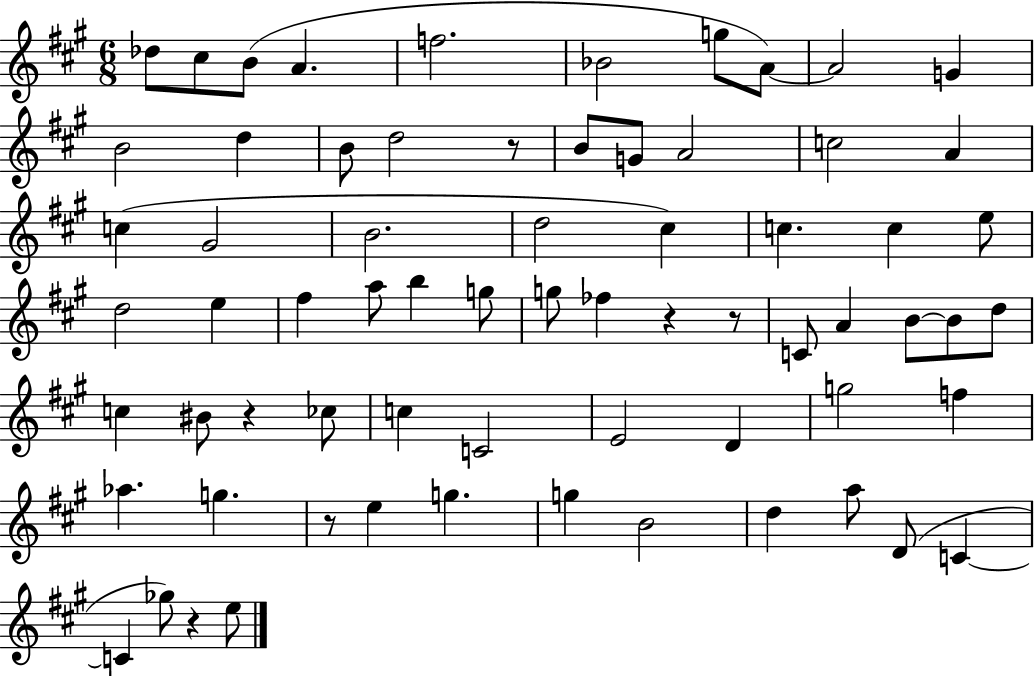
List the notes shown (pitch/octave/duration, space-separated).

Db5/e C#5/e B4/e A4/q. F5/h. Bb4/h G5/e A4/e A4/h G4/q B4/h D5/q B4/e D5/h R/e B4/e G4/e A4/h C5/h A4/q C5/q G#4/h B4/h. D5/h C#5/q C5/q. C5/q E5/e D5/h E5/q F#5/q A5/e B5/q G5/e G5/e Fb5/q R/q R/e C4/e A4/q B4/e B4/e D5/e C5/q B#4/e R/q Cb5/e C5/q C4/h E4/h D4/q G5/h F5/q Ab5/q. G5/q. R/e E5/q G5/q. G5/q B4/h D5/q A5/e D4/e C4/q C4/q Gb5/e R/q E5/e